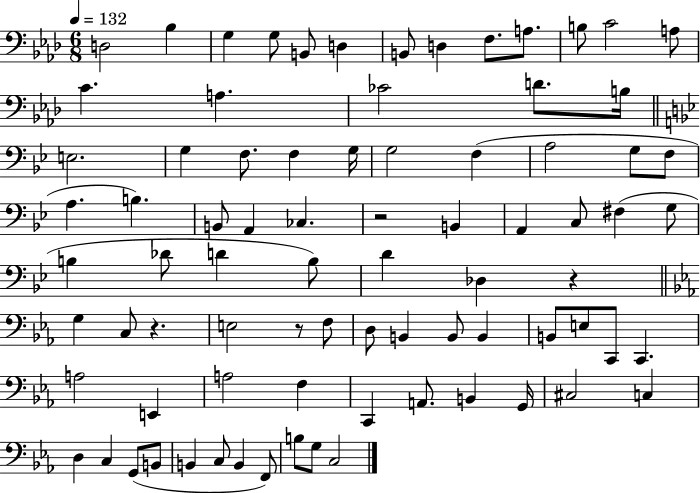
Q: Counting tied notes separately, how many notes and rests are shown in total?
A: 81